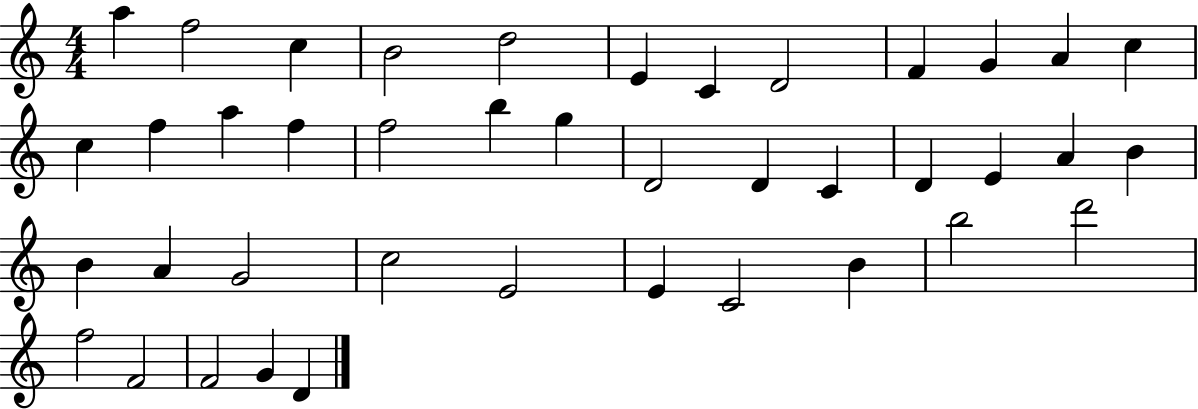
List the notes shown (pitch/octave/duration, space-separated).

A5/q F5/h C5/q B4/h D5/h E4/q C4/q D4/h F4/q G4/q A4/q C5/q C5/q F5/q A5/q F5/q F5/h B5/q G5/q D4/h D4/q C4/q D4/q E4/q A4/q B4/q B4/q A4/q G4/h C5/h E4/h E4/q C4/h B4/q B5/h D6/h F5/h F4/h F4/h G4/q D4/q